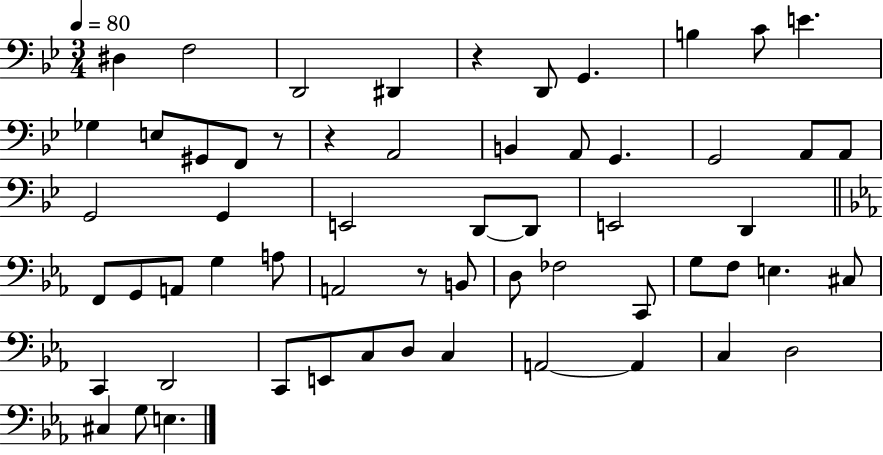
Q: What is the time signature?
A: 3/4